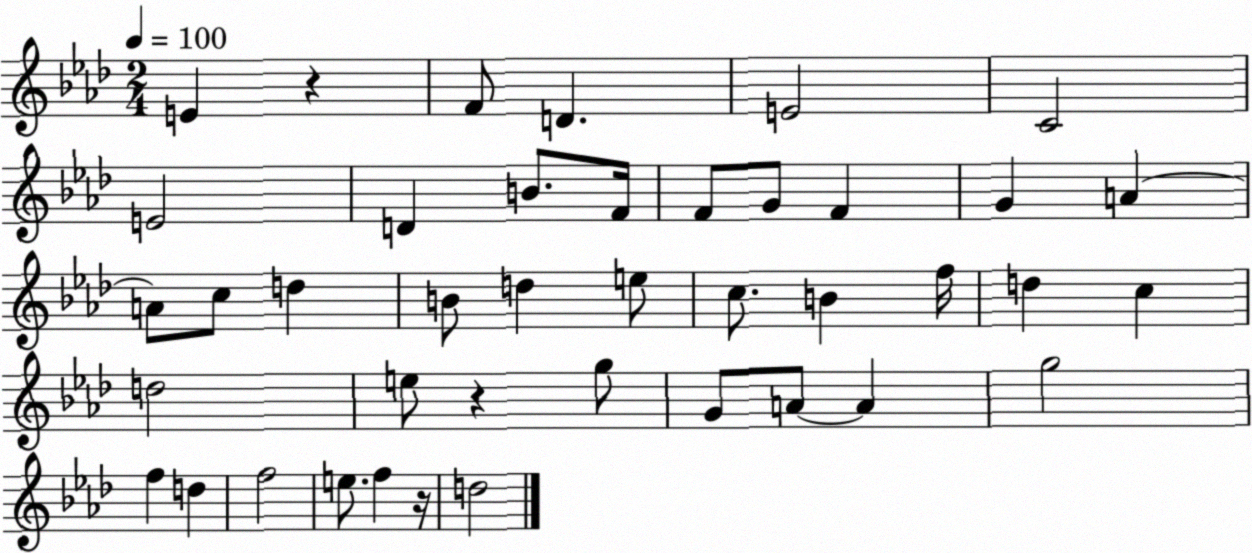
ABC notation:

X:1
T:
M:2/4
L:1/8
Q:1/4=100
K:Ab
=E2 z2 | F =D3 | =E4 | C4 |
=E4 | =D2 =B3/2 F/2 | F G F2 | G2 =A2- |
=A c =d2 | =B =d2 =e | c3/2 =B2 f/2 | =d2 c2 |
=d4 | =e z2 g | G =A- =A2 | g4 |
f2 =d2 | f4 | =e3/2 f2 z/2 | =d4 |]